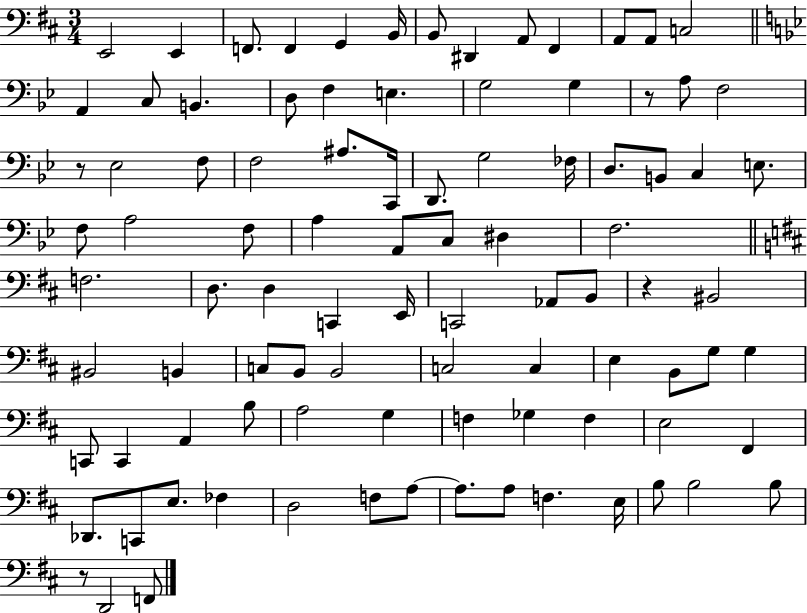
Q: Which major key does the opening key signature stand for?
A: D major